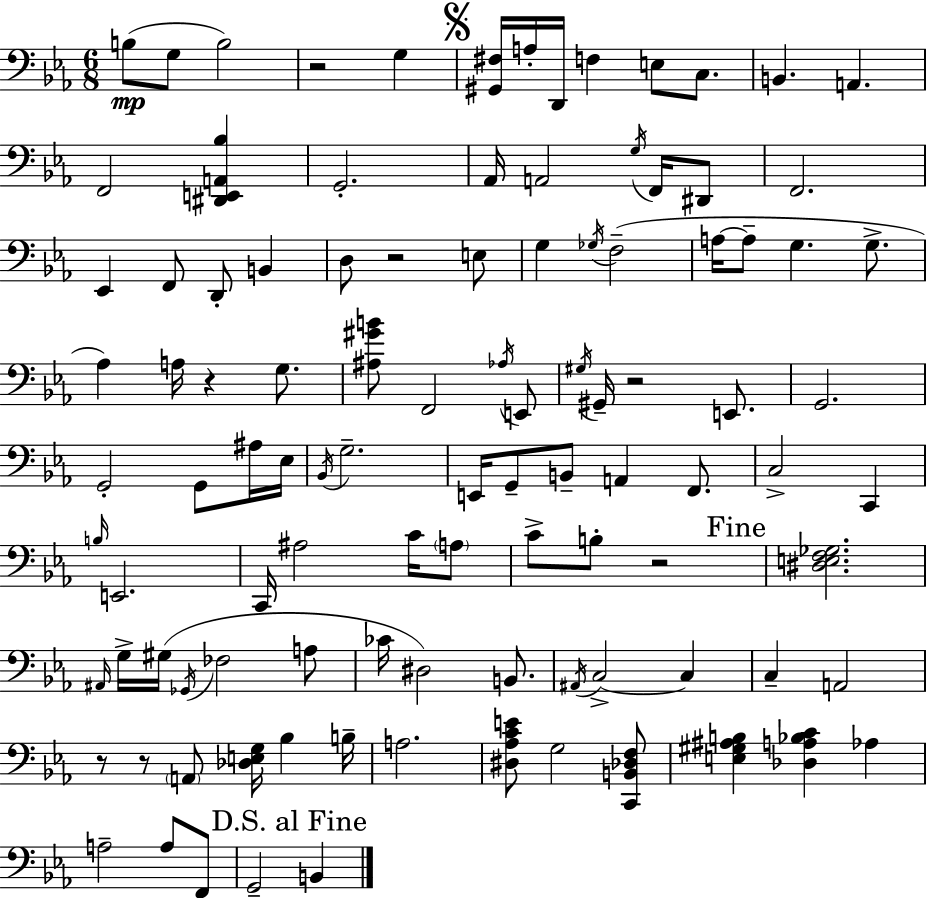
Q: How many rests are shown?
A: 7